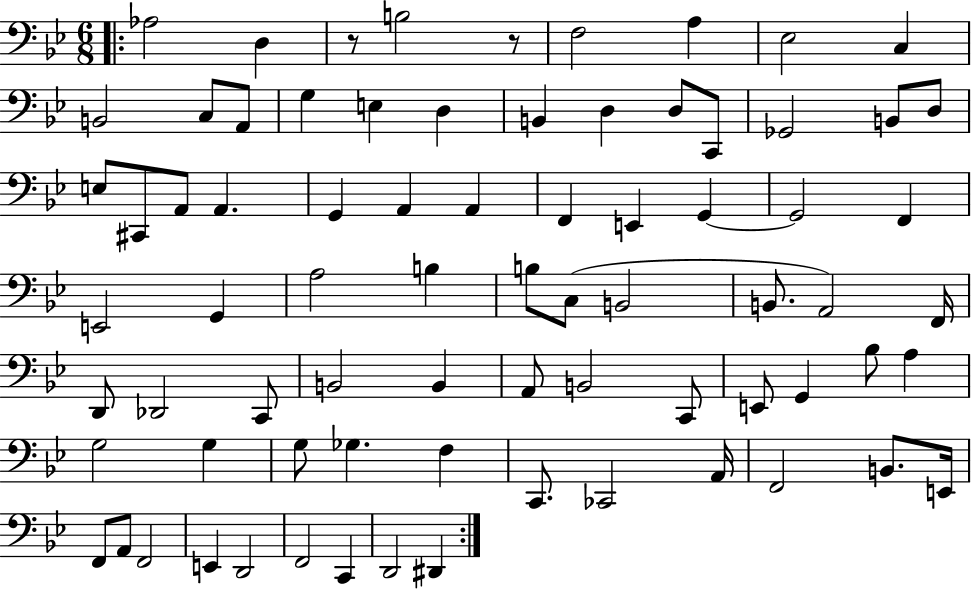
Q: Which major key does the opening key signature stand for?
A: Bb major